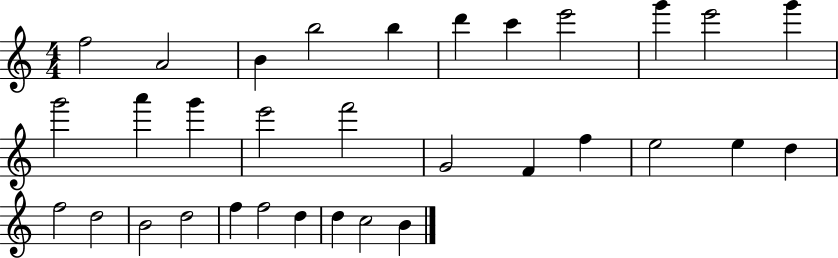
{
  \clef treble
  \numericTimeSignature
  \time 4/4
  \key c \major
  f''2 a'2 | b'4 b''2 b''4 | d'''4 c'''4 e'''2 | g'''4 e'''2 g'''4 | \break g'''2 a'''4 g'''4 | e'''2 f'''2 | g'2 f'4 f''4 | e''2 e''4 d''4 | \break f''2 d''2 | b'2 d''2 | f''4 f''2 d''4 | d''4 c''2 b'4 | \break \bar "|."
}